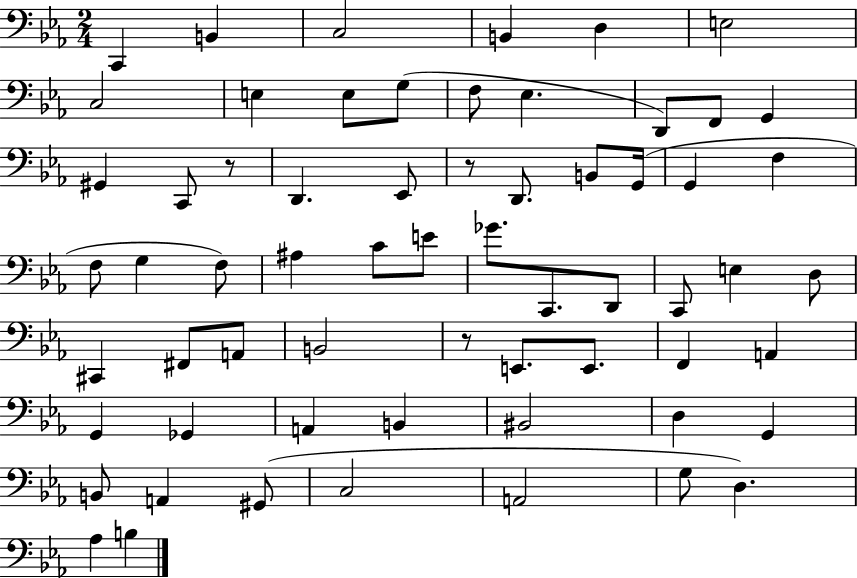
{
  \clef bass
  \numericTimeSignature
  \time 2/4
  \key ees \major
  c,4 b,4 | c2 | b,4 d4 | e2 | \break c2 | e4 e8 g8( | f8 ees4. | d,8) f,8 g,4 | \break gis,4 c,8 r8 | d,4. ees,8 | r8 d,8. b,8 g,16( | g,4 f4 | \break f8 g4 f8) | ais4 c'8 e'8 | ges'8. c,8. d,8 | c,8 e4 d8 | \break cis,4 fis,8 a,8 | b,2 | r8 e,8. e,8. | f,4 a,4 | \break g,4 ges,4 | a,4 b,4 | bis,2 | d4 g,4 | \break b,8 a,4 gis,8( | c2 | a,2 | g8 d4.) | \break aes4 b4 | \bar "|."
}